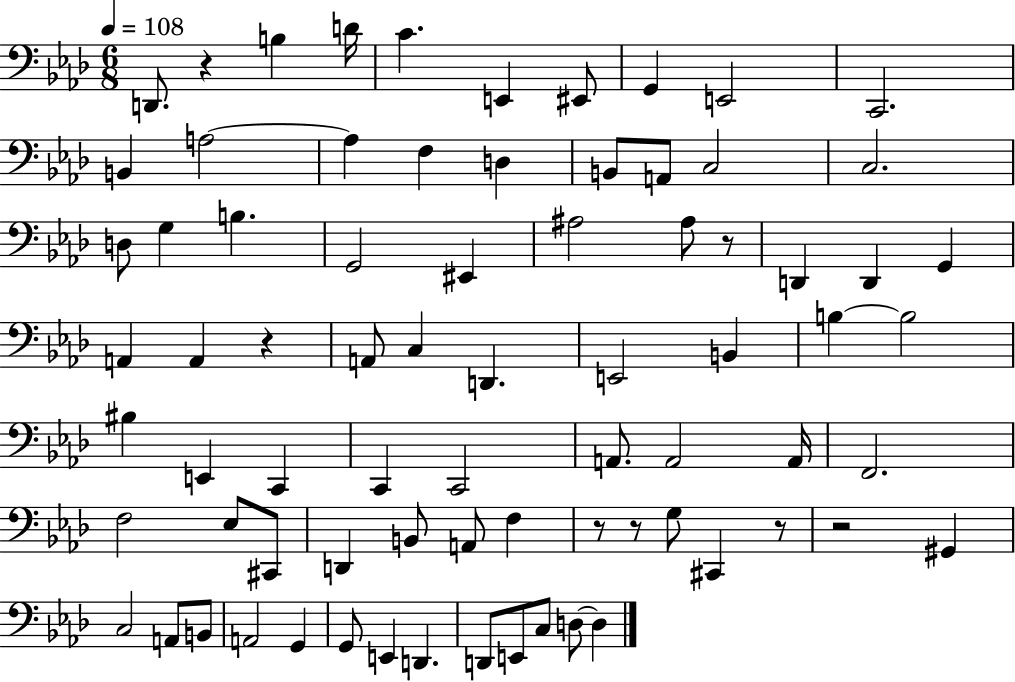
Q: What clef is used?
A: bass